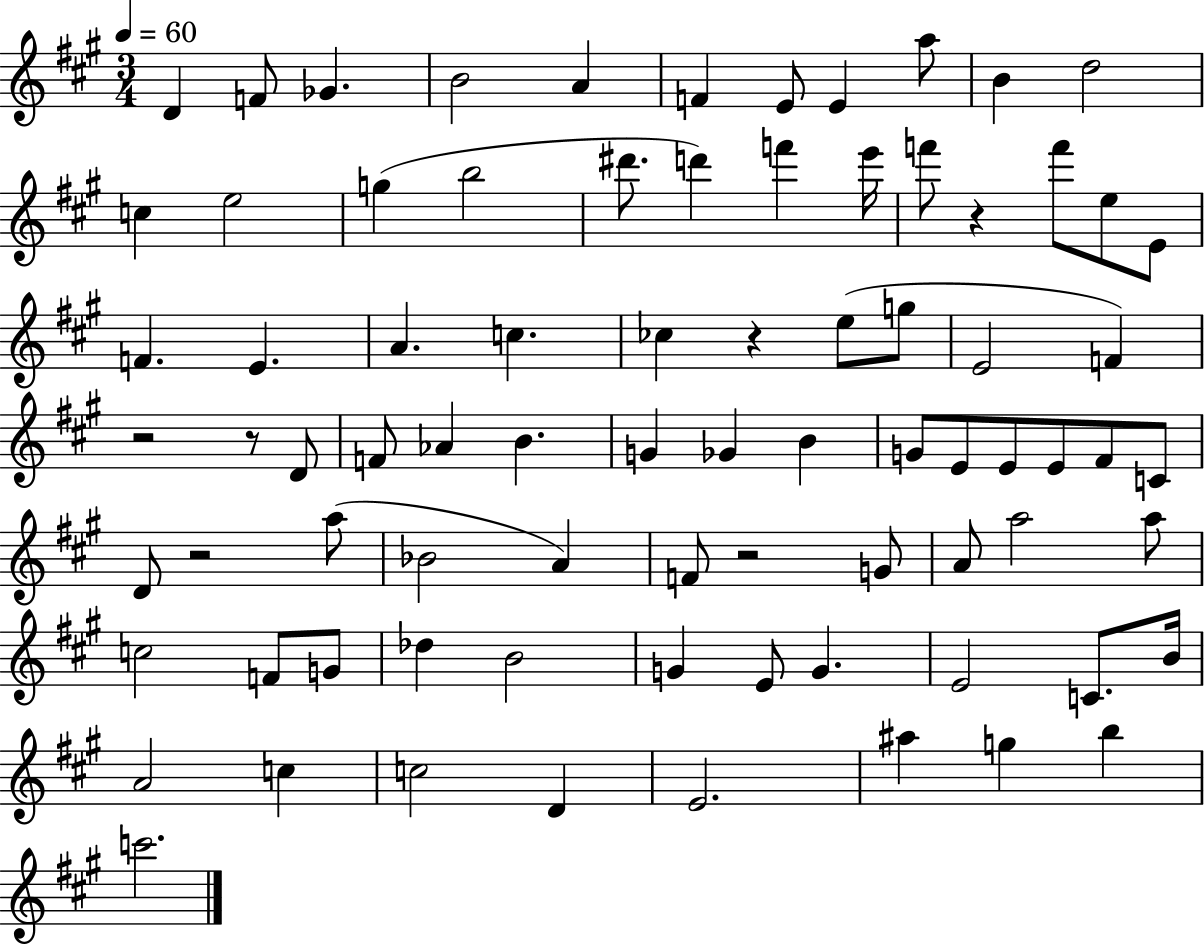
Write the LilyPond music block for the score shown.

{
  \clef treble
  \numericTimeSignature
  \time 3/4
  \key a \major
  \tempo 4 = 60
  d'4 f'8 ges'4. | b'2 a'4 | f'4 e'8 e'4 a''8 | b'4 d''2 | \break c''4 e''2 | g''4( b''2 | dis'''8. d'''4) f'''4 e'''16 | f'''8 r4 f'''8 e''8 e'8 | \break f'4. e'4. | a'4. c''4. | ces''4 r4 e''8( g''8 | e'2 f'4) | \break r2 r8 d'8 | f'8 aes'4 b'4. | g'4 ges'4 b'4 | g'8 e'8 e'8 e'8 fis'8 c'8 | \break d'8 r2 a''8( | bes'2 a'4) | f'8 r2 g'8 | a'8 a''2 a''8 | \break c''2 f'8 g'8 | des''4 b'2 | g'4 e'8 g'4. | e'2 c'8. b'16 | \break a'2 c''4 | c''2 d'4 | e'2. | ais''4 g''4 b''4 | \break c'''2. | \bar "|."
}